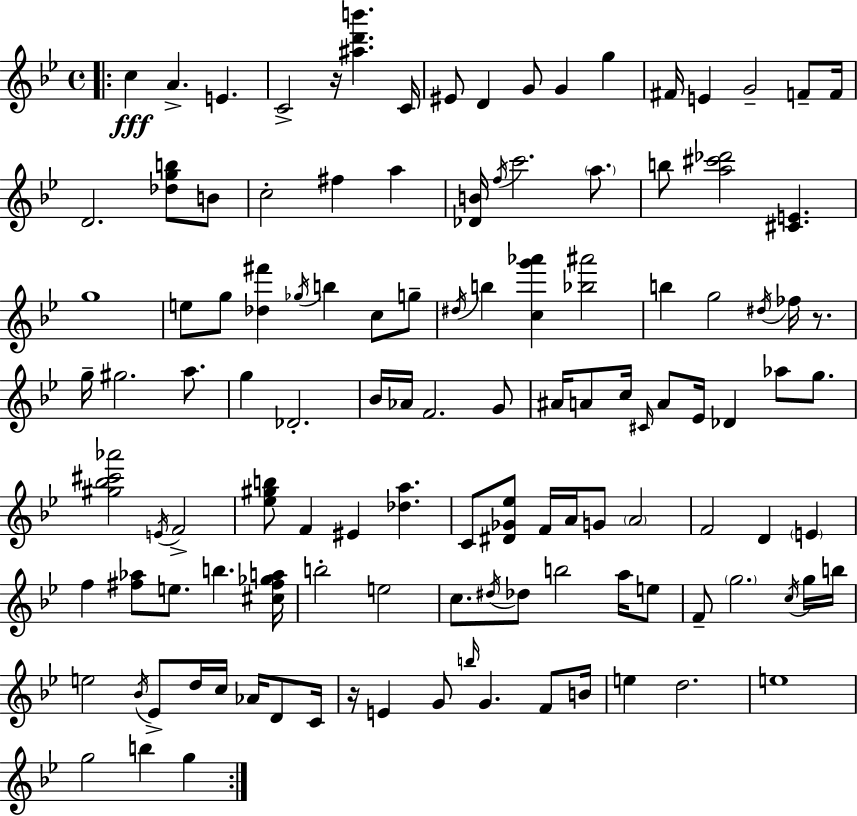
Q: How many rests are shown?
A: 3